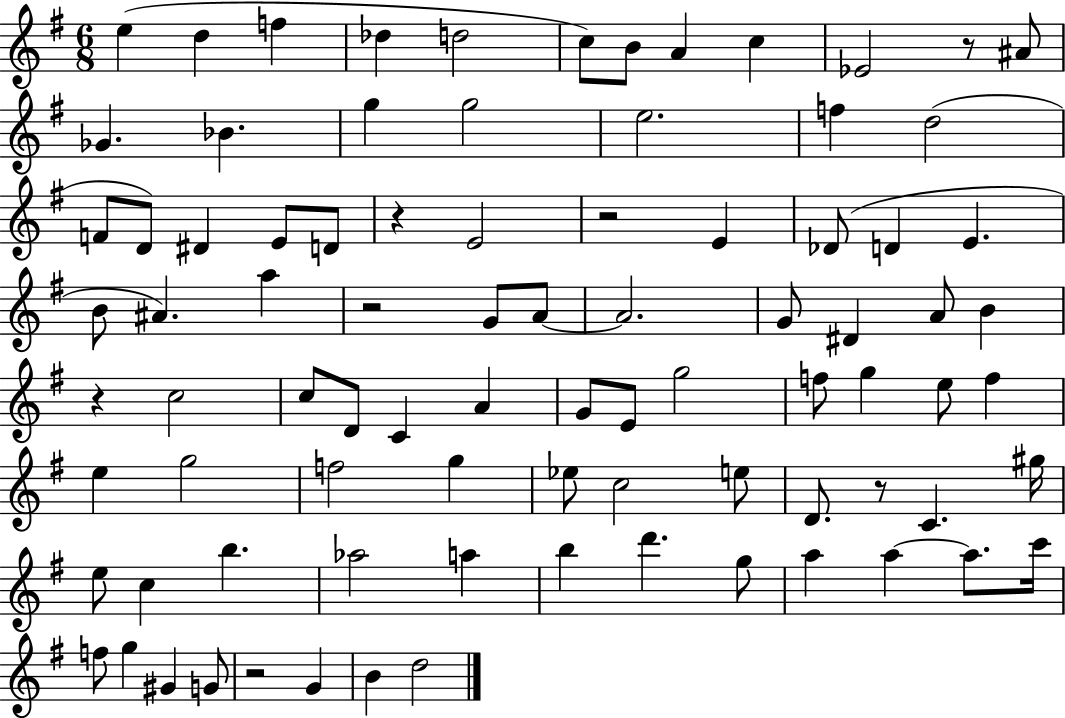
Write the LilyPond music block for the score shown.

{
  \clef treble
  \numericTimeSignature
  \time 6/8
  \key g \major
  e''4( d''4 f''4 | des''4 d''2 | c''8) b'8 a'4 c''4 | ees'2 r8 ais'8 | \break ges'4. bes'4. | g''4 g''2 | e''2. | f''4 d''2( | \break f'8 d'8) dis'4 e'8 d'8 | r4 e'2 | r2 e'4 | des'8( d'4 e'4. | \break b'8 ais'4.) a''4 | r2 g'8 a'8~ | a'2. | g'8 dis'4 a'8 b'4 | \break r4 c''2 | c''8 d'8 c'4 a'4 | g'8 e'8 g''2 | f''8 g''4 e''8 f''4 | \break e''4 g''2 | f''2 g''4 | ees''8 c''2 e''8 | d'8. r8 c'4. gis''16 | \break e''8 c''4 b''4. | aes''2 a''4 | b''4 d'''4. g''8 | a''4 a''4~ a''8. c'''16 | \break f''8 g''4 gis'4 g'8 | r2 g'4 | b'4 d''2 | \bar "|."
}